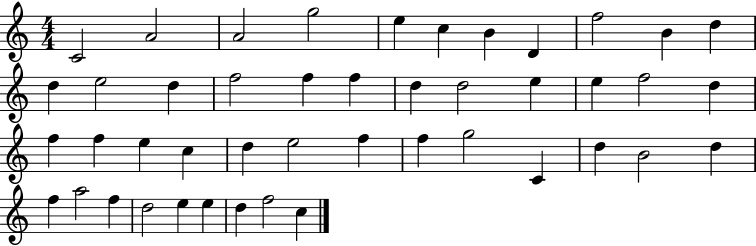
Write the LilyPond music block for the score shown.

{
  \clef treble
  \numericTimeSignature
  \time 4/4
  \key c \major
  c'2 a'2 | a'2 g''2 | e''4 c''4 b'4 d'4 | f''2 b'4 d''4 | \break d''4 e''2 d''4 | f''2 f''4 f''4 | d''4 d''2 e''4 | e''4 f''2 d''4 | \break f''4 f''4 e''4 c''4 | d''4 e''2 f''4 | f''4 g''2 c'4 | d''4 b'2 d''4 | \break f''4 a''2 f''4 | d''2 e''4 e''4 | d''4 f''2 c''4 | \bar "|."
}